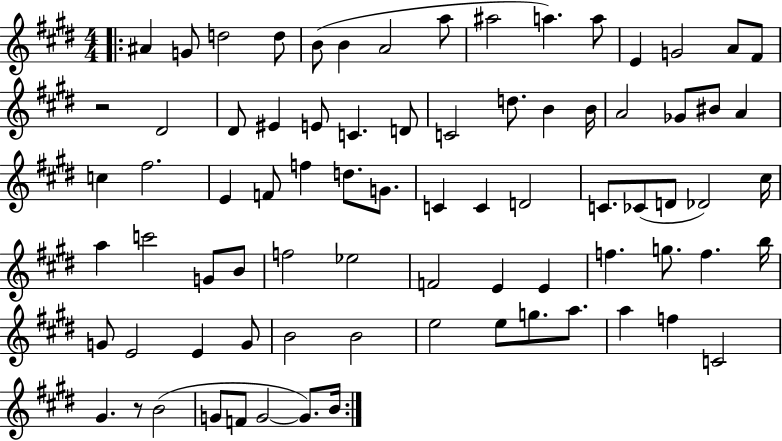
{
  \clef treble
  \numericTimeSignature
  \time 4/4
  \key e \major
  \repeat volta 2 { \bar ".|:" ais'4 g'8 d''2 d''8 | b'8( b'4 a'2 a''8 | ais''2 a''4.) a''8 | e'4 g'2 a'8 fis'8 | \break r2 dis'2 | dis'8 eis'4 e'8 c'4. d'8 | c'2 d''8. b'4 b'16 | a'2 ges'8 bis'8 a'4 | \break c''4 fis''2. | e'4 f'8 f''4 d''8. g'8. | c'4 c'4 d'2 | c'8. ces'8( d'8 des'2) cis''16 | \break a''4 c'''2 g'8 b'8 | f''2 ees''2 | f'2 e'4 e'4 | f''4. g''8. f''4. b''16 | \break g'8 e'2 e'4 g'8 | b'2 b'2 | e''2 e''8 g''8. a''8. | a''4 f''4 c'2 | \break gis'4. r8 b'2( | g'8 f'8 g'2~ g'8.) b'16 | }
}